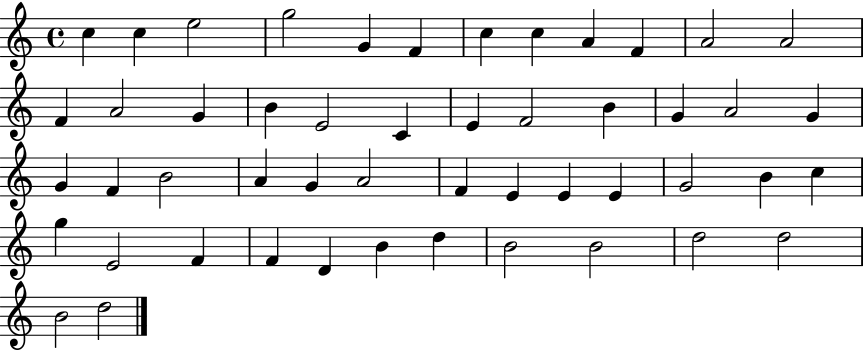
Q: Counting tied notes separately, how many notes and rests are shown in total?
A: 50